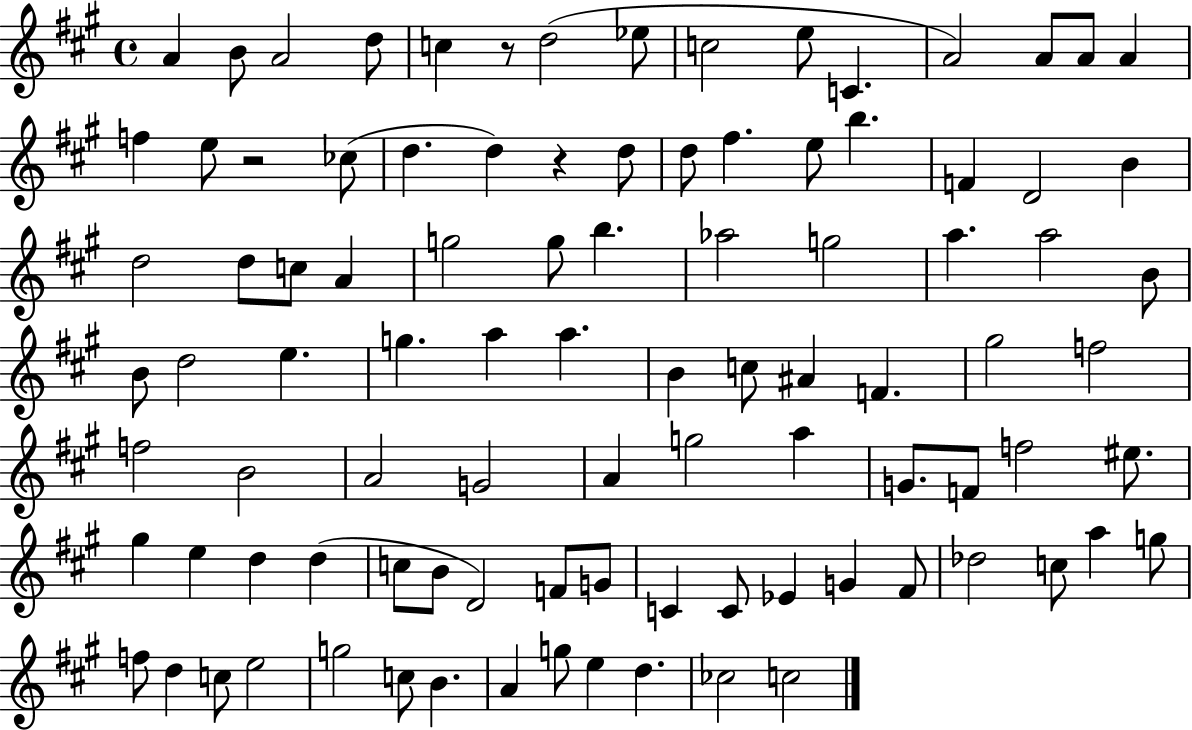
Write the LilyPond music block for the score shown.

{
  \clef treble
  \time 4/4
  \defaultTimeSignature
  \key a \major
  a'4 b'8 a'2 d''8 | c''4 r8 d''2( ees''8 | c''2 e''8 c'4. | a'2) a'8 a'8 a'4 | \break f''4 e''8 r2 ces''8( | d''4. d''4) r4 d''8 | d''8 fis''4. e''8 b''4. | f'4 d'2 b'4 | \break d''2 d''8 c''8 a'4 | g''2 g''8 b''4. | aes''2 g''2 | a''4. a''2 b'8 | \break b'8 d''2 e''4. | g''4. a''4 a''4. | b'4 c''8 ais'4 f'4. | gis''2 f''2 | \break f''2 b'2 | a'2 g'2 | a'4 g''2 a''4 | g'8. f'8 f''2 eis''8. | \break gis''4 e''4 d''4 d''4( | c''8 b'8 d'2) f'8 g'8 | c'4 c'8 ees'4 g'4 fis'8 | des''2 c''8 a''4 g''8 | \break f''8 d''4 c''8 e''2 | g''2 c''8 b'4. | a'4 g''8 e''4 d''4. | ces''2 c''2 | \break \bar "|."
}